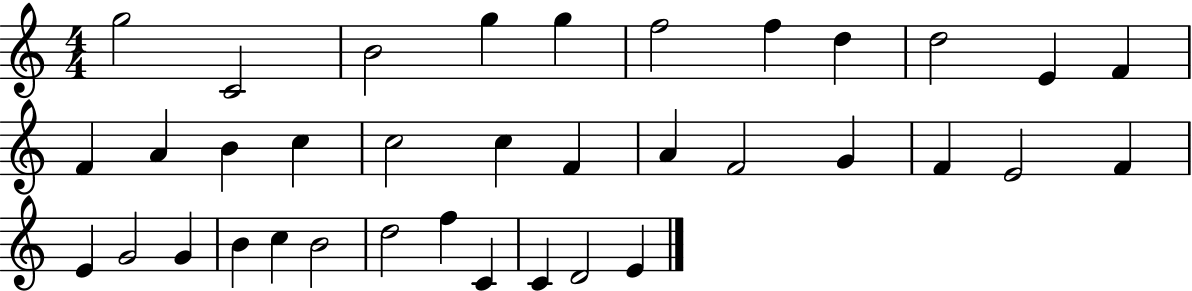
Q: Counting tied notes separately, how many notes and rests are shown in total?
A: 36